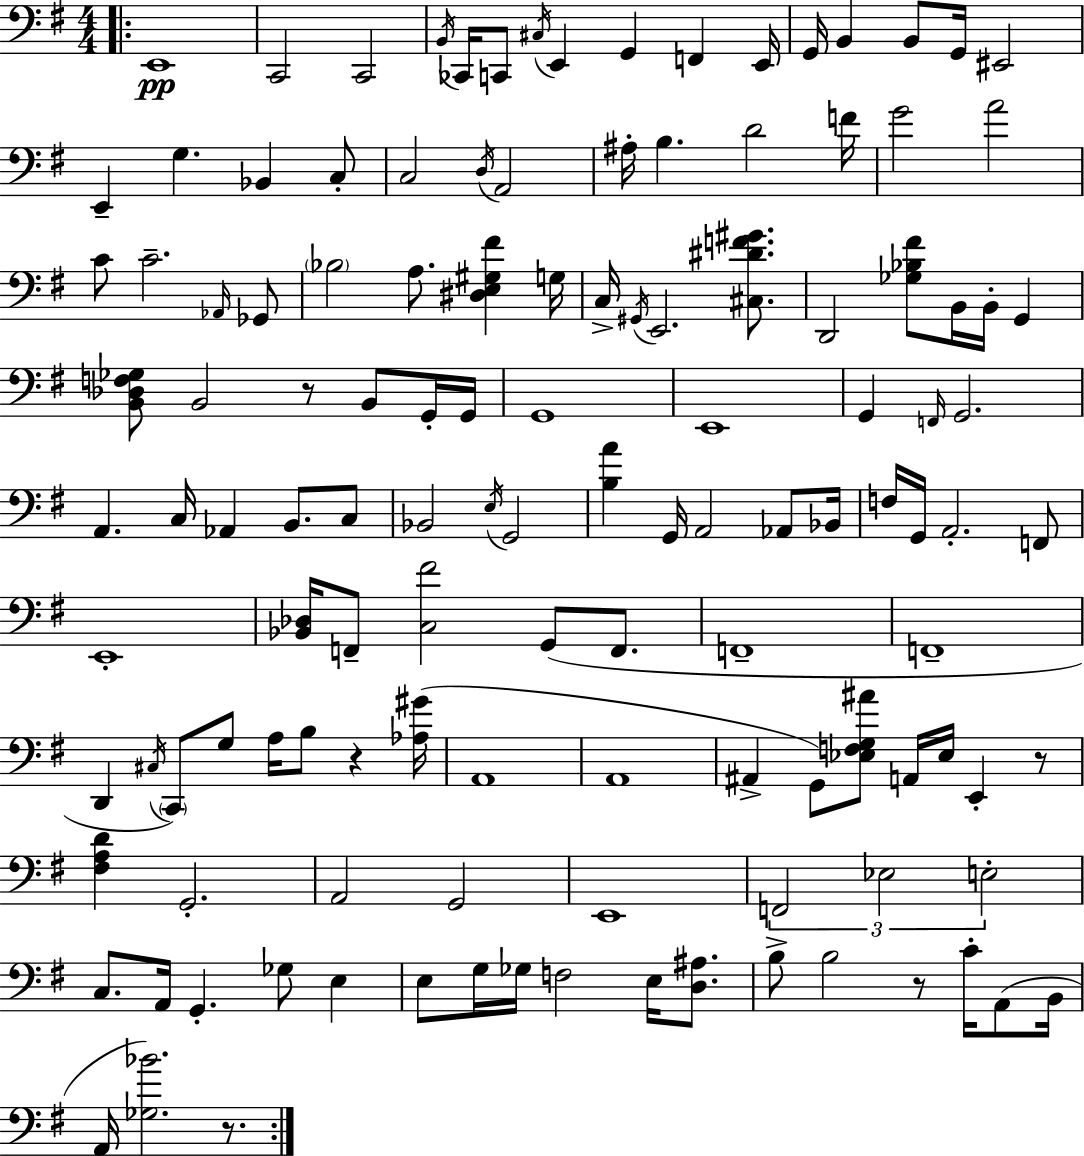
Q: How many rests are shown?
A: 5